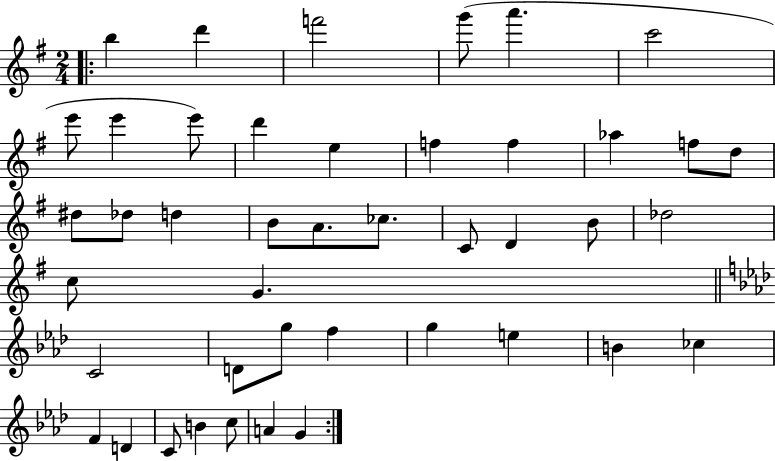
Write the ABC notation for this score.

X:1
T:
M:2/4
L:1/8
K:G
|: b2 d'2 | =f'4 | (g' a'3 | c'4 |
e' e'2 e') | d'2 e2 | =f2 =f2 | _a2 =f d |
^d _d =d2 | B A3/2 _c3/2 | C D2 B | _d4 |
c G3 ||
K:Fm
C4 | =D g f2 | g2 =e2 | =B2 _c2 |
F2 =D2 | C =B2 c | =A2 G2 :|